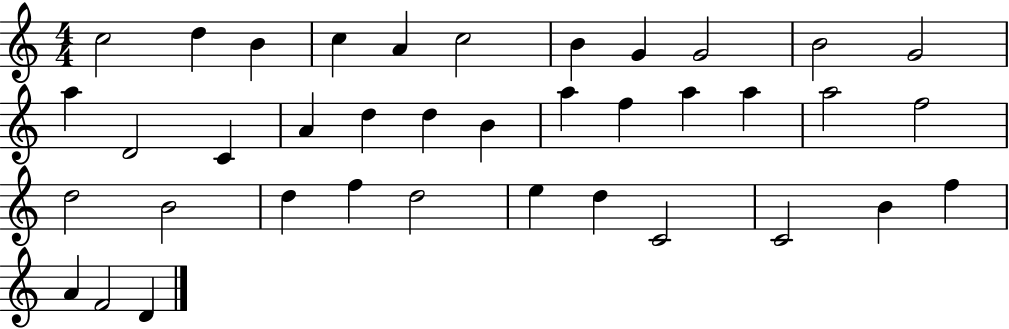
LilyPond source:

{
  \clef treble
  \numericTimeSignature
  \time 4/4
  \key c \major
  c''2 d''4 b'4 | c''4 a'4 c''2 | b'4 g'4 g'2 | b'2 g'2 | \break a''4 d'2 c'4 | a'4 d''4 d''4 b'4 | a''4 f''4 a''4 a''4 | a''2 f''2 | \break d''2 b'2 | d''4 f''4 d''2 | e''4 d''4 c'2 | c'2 b'4 f''4 | \break a'4 f'2 d'4 | \bar "|."
}